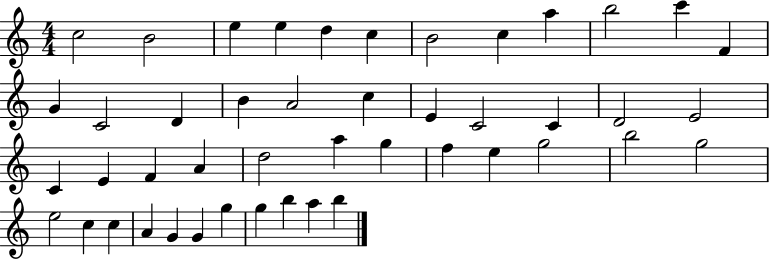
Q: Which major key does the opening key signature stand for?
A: C major